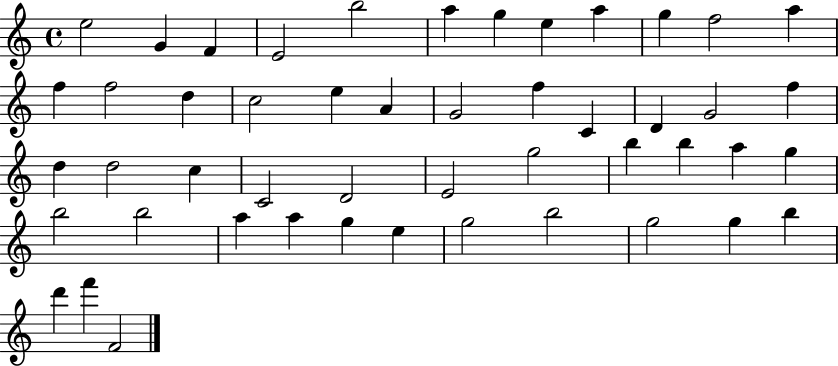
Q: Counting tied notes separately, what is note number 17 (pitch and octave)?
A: E5